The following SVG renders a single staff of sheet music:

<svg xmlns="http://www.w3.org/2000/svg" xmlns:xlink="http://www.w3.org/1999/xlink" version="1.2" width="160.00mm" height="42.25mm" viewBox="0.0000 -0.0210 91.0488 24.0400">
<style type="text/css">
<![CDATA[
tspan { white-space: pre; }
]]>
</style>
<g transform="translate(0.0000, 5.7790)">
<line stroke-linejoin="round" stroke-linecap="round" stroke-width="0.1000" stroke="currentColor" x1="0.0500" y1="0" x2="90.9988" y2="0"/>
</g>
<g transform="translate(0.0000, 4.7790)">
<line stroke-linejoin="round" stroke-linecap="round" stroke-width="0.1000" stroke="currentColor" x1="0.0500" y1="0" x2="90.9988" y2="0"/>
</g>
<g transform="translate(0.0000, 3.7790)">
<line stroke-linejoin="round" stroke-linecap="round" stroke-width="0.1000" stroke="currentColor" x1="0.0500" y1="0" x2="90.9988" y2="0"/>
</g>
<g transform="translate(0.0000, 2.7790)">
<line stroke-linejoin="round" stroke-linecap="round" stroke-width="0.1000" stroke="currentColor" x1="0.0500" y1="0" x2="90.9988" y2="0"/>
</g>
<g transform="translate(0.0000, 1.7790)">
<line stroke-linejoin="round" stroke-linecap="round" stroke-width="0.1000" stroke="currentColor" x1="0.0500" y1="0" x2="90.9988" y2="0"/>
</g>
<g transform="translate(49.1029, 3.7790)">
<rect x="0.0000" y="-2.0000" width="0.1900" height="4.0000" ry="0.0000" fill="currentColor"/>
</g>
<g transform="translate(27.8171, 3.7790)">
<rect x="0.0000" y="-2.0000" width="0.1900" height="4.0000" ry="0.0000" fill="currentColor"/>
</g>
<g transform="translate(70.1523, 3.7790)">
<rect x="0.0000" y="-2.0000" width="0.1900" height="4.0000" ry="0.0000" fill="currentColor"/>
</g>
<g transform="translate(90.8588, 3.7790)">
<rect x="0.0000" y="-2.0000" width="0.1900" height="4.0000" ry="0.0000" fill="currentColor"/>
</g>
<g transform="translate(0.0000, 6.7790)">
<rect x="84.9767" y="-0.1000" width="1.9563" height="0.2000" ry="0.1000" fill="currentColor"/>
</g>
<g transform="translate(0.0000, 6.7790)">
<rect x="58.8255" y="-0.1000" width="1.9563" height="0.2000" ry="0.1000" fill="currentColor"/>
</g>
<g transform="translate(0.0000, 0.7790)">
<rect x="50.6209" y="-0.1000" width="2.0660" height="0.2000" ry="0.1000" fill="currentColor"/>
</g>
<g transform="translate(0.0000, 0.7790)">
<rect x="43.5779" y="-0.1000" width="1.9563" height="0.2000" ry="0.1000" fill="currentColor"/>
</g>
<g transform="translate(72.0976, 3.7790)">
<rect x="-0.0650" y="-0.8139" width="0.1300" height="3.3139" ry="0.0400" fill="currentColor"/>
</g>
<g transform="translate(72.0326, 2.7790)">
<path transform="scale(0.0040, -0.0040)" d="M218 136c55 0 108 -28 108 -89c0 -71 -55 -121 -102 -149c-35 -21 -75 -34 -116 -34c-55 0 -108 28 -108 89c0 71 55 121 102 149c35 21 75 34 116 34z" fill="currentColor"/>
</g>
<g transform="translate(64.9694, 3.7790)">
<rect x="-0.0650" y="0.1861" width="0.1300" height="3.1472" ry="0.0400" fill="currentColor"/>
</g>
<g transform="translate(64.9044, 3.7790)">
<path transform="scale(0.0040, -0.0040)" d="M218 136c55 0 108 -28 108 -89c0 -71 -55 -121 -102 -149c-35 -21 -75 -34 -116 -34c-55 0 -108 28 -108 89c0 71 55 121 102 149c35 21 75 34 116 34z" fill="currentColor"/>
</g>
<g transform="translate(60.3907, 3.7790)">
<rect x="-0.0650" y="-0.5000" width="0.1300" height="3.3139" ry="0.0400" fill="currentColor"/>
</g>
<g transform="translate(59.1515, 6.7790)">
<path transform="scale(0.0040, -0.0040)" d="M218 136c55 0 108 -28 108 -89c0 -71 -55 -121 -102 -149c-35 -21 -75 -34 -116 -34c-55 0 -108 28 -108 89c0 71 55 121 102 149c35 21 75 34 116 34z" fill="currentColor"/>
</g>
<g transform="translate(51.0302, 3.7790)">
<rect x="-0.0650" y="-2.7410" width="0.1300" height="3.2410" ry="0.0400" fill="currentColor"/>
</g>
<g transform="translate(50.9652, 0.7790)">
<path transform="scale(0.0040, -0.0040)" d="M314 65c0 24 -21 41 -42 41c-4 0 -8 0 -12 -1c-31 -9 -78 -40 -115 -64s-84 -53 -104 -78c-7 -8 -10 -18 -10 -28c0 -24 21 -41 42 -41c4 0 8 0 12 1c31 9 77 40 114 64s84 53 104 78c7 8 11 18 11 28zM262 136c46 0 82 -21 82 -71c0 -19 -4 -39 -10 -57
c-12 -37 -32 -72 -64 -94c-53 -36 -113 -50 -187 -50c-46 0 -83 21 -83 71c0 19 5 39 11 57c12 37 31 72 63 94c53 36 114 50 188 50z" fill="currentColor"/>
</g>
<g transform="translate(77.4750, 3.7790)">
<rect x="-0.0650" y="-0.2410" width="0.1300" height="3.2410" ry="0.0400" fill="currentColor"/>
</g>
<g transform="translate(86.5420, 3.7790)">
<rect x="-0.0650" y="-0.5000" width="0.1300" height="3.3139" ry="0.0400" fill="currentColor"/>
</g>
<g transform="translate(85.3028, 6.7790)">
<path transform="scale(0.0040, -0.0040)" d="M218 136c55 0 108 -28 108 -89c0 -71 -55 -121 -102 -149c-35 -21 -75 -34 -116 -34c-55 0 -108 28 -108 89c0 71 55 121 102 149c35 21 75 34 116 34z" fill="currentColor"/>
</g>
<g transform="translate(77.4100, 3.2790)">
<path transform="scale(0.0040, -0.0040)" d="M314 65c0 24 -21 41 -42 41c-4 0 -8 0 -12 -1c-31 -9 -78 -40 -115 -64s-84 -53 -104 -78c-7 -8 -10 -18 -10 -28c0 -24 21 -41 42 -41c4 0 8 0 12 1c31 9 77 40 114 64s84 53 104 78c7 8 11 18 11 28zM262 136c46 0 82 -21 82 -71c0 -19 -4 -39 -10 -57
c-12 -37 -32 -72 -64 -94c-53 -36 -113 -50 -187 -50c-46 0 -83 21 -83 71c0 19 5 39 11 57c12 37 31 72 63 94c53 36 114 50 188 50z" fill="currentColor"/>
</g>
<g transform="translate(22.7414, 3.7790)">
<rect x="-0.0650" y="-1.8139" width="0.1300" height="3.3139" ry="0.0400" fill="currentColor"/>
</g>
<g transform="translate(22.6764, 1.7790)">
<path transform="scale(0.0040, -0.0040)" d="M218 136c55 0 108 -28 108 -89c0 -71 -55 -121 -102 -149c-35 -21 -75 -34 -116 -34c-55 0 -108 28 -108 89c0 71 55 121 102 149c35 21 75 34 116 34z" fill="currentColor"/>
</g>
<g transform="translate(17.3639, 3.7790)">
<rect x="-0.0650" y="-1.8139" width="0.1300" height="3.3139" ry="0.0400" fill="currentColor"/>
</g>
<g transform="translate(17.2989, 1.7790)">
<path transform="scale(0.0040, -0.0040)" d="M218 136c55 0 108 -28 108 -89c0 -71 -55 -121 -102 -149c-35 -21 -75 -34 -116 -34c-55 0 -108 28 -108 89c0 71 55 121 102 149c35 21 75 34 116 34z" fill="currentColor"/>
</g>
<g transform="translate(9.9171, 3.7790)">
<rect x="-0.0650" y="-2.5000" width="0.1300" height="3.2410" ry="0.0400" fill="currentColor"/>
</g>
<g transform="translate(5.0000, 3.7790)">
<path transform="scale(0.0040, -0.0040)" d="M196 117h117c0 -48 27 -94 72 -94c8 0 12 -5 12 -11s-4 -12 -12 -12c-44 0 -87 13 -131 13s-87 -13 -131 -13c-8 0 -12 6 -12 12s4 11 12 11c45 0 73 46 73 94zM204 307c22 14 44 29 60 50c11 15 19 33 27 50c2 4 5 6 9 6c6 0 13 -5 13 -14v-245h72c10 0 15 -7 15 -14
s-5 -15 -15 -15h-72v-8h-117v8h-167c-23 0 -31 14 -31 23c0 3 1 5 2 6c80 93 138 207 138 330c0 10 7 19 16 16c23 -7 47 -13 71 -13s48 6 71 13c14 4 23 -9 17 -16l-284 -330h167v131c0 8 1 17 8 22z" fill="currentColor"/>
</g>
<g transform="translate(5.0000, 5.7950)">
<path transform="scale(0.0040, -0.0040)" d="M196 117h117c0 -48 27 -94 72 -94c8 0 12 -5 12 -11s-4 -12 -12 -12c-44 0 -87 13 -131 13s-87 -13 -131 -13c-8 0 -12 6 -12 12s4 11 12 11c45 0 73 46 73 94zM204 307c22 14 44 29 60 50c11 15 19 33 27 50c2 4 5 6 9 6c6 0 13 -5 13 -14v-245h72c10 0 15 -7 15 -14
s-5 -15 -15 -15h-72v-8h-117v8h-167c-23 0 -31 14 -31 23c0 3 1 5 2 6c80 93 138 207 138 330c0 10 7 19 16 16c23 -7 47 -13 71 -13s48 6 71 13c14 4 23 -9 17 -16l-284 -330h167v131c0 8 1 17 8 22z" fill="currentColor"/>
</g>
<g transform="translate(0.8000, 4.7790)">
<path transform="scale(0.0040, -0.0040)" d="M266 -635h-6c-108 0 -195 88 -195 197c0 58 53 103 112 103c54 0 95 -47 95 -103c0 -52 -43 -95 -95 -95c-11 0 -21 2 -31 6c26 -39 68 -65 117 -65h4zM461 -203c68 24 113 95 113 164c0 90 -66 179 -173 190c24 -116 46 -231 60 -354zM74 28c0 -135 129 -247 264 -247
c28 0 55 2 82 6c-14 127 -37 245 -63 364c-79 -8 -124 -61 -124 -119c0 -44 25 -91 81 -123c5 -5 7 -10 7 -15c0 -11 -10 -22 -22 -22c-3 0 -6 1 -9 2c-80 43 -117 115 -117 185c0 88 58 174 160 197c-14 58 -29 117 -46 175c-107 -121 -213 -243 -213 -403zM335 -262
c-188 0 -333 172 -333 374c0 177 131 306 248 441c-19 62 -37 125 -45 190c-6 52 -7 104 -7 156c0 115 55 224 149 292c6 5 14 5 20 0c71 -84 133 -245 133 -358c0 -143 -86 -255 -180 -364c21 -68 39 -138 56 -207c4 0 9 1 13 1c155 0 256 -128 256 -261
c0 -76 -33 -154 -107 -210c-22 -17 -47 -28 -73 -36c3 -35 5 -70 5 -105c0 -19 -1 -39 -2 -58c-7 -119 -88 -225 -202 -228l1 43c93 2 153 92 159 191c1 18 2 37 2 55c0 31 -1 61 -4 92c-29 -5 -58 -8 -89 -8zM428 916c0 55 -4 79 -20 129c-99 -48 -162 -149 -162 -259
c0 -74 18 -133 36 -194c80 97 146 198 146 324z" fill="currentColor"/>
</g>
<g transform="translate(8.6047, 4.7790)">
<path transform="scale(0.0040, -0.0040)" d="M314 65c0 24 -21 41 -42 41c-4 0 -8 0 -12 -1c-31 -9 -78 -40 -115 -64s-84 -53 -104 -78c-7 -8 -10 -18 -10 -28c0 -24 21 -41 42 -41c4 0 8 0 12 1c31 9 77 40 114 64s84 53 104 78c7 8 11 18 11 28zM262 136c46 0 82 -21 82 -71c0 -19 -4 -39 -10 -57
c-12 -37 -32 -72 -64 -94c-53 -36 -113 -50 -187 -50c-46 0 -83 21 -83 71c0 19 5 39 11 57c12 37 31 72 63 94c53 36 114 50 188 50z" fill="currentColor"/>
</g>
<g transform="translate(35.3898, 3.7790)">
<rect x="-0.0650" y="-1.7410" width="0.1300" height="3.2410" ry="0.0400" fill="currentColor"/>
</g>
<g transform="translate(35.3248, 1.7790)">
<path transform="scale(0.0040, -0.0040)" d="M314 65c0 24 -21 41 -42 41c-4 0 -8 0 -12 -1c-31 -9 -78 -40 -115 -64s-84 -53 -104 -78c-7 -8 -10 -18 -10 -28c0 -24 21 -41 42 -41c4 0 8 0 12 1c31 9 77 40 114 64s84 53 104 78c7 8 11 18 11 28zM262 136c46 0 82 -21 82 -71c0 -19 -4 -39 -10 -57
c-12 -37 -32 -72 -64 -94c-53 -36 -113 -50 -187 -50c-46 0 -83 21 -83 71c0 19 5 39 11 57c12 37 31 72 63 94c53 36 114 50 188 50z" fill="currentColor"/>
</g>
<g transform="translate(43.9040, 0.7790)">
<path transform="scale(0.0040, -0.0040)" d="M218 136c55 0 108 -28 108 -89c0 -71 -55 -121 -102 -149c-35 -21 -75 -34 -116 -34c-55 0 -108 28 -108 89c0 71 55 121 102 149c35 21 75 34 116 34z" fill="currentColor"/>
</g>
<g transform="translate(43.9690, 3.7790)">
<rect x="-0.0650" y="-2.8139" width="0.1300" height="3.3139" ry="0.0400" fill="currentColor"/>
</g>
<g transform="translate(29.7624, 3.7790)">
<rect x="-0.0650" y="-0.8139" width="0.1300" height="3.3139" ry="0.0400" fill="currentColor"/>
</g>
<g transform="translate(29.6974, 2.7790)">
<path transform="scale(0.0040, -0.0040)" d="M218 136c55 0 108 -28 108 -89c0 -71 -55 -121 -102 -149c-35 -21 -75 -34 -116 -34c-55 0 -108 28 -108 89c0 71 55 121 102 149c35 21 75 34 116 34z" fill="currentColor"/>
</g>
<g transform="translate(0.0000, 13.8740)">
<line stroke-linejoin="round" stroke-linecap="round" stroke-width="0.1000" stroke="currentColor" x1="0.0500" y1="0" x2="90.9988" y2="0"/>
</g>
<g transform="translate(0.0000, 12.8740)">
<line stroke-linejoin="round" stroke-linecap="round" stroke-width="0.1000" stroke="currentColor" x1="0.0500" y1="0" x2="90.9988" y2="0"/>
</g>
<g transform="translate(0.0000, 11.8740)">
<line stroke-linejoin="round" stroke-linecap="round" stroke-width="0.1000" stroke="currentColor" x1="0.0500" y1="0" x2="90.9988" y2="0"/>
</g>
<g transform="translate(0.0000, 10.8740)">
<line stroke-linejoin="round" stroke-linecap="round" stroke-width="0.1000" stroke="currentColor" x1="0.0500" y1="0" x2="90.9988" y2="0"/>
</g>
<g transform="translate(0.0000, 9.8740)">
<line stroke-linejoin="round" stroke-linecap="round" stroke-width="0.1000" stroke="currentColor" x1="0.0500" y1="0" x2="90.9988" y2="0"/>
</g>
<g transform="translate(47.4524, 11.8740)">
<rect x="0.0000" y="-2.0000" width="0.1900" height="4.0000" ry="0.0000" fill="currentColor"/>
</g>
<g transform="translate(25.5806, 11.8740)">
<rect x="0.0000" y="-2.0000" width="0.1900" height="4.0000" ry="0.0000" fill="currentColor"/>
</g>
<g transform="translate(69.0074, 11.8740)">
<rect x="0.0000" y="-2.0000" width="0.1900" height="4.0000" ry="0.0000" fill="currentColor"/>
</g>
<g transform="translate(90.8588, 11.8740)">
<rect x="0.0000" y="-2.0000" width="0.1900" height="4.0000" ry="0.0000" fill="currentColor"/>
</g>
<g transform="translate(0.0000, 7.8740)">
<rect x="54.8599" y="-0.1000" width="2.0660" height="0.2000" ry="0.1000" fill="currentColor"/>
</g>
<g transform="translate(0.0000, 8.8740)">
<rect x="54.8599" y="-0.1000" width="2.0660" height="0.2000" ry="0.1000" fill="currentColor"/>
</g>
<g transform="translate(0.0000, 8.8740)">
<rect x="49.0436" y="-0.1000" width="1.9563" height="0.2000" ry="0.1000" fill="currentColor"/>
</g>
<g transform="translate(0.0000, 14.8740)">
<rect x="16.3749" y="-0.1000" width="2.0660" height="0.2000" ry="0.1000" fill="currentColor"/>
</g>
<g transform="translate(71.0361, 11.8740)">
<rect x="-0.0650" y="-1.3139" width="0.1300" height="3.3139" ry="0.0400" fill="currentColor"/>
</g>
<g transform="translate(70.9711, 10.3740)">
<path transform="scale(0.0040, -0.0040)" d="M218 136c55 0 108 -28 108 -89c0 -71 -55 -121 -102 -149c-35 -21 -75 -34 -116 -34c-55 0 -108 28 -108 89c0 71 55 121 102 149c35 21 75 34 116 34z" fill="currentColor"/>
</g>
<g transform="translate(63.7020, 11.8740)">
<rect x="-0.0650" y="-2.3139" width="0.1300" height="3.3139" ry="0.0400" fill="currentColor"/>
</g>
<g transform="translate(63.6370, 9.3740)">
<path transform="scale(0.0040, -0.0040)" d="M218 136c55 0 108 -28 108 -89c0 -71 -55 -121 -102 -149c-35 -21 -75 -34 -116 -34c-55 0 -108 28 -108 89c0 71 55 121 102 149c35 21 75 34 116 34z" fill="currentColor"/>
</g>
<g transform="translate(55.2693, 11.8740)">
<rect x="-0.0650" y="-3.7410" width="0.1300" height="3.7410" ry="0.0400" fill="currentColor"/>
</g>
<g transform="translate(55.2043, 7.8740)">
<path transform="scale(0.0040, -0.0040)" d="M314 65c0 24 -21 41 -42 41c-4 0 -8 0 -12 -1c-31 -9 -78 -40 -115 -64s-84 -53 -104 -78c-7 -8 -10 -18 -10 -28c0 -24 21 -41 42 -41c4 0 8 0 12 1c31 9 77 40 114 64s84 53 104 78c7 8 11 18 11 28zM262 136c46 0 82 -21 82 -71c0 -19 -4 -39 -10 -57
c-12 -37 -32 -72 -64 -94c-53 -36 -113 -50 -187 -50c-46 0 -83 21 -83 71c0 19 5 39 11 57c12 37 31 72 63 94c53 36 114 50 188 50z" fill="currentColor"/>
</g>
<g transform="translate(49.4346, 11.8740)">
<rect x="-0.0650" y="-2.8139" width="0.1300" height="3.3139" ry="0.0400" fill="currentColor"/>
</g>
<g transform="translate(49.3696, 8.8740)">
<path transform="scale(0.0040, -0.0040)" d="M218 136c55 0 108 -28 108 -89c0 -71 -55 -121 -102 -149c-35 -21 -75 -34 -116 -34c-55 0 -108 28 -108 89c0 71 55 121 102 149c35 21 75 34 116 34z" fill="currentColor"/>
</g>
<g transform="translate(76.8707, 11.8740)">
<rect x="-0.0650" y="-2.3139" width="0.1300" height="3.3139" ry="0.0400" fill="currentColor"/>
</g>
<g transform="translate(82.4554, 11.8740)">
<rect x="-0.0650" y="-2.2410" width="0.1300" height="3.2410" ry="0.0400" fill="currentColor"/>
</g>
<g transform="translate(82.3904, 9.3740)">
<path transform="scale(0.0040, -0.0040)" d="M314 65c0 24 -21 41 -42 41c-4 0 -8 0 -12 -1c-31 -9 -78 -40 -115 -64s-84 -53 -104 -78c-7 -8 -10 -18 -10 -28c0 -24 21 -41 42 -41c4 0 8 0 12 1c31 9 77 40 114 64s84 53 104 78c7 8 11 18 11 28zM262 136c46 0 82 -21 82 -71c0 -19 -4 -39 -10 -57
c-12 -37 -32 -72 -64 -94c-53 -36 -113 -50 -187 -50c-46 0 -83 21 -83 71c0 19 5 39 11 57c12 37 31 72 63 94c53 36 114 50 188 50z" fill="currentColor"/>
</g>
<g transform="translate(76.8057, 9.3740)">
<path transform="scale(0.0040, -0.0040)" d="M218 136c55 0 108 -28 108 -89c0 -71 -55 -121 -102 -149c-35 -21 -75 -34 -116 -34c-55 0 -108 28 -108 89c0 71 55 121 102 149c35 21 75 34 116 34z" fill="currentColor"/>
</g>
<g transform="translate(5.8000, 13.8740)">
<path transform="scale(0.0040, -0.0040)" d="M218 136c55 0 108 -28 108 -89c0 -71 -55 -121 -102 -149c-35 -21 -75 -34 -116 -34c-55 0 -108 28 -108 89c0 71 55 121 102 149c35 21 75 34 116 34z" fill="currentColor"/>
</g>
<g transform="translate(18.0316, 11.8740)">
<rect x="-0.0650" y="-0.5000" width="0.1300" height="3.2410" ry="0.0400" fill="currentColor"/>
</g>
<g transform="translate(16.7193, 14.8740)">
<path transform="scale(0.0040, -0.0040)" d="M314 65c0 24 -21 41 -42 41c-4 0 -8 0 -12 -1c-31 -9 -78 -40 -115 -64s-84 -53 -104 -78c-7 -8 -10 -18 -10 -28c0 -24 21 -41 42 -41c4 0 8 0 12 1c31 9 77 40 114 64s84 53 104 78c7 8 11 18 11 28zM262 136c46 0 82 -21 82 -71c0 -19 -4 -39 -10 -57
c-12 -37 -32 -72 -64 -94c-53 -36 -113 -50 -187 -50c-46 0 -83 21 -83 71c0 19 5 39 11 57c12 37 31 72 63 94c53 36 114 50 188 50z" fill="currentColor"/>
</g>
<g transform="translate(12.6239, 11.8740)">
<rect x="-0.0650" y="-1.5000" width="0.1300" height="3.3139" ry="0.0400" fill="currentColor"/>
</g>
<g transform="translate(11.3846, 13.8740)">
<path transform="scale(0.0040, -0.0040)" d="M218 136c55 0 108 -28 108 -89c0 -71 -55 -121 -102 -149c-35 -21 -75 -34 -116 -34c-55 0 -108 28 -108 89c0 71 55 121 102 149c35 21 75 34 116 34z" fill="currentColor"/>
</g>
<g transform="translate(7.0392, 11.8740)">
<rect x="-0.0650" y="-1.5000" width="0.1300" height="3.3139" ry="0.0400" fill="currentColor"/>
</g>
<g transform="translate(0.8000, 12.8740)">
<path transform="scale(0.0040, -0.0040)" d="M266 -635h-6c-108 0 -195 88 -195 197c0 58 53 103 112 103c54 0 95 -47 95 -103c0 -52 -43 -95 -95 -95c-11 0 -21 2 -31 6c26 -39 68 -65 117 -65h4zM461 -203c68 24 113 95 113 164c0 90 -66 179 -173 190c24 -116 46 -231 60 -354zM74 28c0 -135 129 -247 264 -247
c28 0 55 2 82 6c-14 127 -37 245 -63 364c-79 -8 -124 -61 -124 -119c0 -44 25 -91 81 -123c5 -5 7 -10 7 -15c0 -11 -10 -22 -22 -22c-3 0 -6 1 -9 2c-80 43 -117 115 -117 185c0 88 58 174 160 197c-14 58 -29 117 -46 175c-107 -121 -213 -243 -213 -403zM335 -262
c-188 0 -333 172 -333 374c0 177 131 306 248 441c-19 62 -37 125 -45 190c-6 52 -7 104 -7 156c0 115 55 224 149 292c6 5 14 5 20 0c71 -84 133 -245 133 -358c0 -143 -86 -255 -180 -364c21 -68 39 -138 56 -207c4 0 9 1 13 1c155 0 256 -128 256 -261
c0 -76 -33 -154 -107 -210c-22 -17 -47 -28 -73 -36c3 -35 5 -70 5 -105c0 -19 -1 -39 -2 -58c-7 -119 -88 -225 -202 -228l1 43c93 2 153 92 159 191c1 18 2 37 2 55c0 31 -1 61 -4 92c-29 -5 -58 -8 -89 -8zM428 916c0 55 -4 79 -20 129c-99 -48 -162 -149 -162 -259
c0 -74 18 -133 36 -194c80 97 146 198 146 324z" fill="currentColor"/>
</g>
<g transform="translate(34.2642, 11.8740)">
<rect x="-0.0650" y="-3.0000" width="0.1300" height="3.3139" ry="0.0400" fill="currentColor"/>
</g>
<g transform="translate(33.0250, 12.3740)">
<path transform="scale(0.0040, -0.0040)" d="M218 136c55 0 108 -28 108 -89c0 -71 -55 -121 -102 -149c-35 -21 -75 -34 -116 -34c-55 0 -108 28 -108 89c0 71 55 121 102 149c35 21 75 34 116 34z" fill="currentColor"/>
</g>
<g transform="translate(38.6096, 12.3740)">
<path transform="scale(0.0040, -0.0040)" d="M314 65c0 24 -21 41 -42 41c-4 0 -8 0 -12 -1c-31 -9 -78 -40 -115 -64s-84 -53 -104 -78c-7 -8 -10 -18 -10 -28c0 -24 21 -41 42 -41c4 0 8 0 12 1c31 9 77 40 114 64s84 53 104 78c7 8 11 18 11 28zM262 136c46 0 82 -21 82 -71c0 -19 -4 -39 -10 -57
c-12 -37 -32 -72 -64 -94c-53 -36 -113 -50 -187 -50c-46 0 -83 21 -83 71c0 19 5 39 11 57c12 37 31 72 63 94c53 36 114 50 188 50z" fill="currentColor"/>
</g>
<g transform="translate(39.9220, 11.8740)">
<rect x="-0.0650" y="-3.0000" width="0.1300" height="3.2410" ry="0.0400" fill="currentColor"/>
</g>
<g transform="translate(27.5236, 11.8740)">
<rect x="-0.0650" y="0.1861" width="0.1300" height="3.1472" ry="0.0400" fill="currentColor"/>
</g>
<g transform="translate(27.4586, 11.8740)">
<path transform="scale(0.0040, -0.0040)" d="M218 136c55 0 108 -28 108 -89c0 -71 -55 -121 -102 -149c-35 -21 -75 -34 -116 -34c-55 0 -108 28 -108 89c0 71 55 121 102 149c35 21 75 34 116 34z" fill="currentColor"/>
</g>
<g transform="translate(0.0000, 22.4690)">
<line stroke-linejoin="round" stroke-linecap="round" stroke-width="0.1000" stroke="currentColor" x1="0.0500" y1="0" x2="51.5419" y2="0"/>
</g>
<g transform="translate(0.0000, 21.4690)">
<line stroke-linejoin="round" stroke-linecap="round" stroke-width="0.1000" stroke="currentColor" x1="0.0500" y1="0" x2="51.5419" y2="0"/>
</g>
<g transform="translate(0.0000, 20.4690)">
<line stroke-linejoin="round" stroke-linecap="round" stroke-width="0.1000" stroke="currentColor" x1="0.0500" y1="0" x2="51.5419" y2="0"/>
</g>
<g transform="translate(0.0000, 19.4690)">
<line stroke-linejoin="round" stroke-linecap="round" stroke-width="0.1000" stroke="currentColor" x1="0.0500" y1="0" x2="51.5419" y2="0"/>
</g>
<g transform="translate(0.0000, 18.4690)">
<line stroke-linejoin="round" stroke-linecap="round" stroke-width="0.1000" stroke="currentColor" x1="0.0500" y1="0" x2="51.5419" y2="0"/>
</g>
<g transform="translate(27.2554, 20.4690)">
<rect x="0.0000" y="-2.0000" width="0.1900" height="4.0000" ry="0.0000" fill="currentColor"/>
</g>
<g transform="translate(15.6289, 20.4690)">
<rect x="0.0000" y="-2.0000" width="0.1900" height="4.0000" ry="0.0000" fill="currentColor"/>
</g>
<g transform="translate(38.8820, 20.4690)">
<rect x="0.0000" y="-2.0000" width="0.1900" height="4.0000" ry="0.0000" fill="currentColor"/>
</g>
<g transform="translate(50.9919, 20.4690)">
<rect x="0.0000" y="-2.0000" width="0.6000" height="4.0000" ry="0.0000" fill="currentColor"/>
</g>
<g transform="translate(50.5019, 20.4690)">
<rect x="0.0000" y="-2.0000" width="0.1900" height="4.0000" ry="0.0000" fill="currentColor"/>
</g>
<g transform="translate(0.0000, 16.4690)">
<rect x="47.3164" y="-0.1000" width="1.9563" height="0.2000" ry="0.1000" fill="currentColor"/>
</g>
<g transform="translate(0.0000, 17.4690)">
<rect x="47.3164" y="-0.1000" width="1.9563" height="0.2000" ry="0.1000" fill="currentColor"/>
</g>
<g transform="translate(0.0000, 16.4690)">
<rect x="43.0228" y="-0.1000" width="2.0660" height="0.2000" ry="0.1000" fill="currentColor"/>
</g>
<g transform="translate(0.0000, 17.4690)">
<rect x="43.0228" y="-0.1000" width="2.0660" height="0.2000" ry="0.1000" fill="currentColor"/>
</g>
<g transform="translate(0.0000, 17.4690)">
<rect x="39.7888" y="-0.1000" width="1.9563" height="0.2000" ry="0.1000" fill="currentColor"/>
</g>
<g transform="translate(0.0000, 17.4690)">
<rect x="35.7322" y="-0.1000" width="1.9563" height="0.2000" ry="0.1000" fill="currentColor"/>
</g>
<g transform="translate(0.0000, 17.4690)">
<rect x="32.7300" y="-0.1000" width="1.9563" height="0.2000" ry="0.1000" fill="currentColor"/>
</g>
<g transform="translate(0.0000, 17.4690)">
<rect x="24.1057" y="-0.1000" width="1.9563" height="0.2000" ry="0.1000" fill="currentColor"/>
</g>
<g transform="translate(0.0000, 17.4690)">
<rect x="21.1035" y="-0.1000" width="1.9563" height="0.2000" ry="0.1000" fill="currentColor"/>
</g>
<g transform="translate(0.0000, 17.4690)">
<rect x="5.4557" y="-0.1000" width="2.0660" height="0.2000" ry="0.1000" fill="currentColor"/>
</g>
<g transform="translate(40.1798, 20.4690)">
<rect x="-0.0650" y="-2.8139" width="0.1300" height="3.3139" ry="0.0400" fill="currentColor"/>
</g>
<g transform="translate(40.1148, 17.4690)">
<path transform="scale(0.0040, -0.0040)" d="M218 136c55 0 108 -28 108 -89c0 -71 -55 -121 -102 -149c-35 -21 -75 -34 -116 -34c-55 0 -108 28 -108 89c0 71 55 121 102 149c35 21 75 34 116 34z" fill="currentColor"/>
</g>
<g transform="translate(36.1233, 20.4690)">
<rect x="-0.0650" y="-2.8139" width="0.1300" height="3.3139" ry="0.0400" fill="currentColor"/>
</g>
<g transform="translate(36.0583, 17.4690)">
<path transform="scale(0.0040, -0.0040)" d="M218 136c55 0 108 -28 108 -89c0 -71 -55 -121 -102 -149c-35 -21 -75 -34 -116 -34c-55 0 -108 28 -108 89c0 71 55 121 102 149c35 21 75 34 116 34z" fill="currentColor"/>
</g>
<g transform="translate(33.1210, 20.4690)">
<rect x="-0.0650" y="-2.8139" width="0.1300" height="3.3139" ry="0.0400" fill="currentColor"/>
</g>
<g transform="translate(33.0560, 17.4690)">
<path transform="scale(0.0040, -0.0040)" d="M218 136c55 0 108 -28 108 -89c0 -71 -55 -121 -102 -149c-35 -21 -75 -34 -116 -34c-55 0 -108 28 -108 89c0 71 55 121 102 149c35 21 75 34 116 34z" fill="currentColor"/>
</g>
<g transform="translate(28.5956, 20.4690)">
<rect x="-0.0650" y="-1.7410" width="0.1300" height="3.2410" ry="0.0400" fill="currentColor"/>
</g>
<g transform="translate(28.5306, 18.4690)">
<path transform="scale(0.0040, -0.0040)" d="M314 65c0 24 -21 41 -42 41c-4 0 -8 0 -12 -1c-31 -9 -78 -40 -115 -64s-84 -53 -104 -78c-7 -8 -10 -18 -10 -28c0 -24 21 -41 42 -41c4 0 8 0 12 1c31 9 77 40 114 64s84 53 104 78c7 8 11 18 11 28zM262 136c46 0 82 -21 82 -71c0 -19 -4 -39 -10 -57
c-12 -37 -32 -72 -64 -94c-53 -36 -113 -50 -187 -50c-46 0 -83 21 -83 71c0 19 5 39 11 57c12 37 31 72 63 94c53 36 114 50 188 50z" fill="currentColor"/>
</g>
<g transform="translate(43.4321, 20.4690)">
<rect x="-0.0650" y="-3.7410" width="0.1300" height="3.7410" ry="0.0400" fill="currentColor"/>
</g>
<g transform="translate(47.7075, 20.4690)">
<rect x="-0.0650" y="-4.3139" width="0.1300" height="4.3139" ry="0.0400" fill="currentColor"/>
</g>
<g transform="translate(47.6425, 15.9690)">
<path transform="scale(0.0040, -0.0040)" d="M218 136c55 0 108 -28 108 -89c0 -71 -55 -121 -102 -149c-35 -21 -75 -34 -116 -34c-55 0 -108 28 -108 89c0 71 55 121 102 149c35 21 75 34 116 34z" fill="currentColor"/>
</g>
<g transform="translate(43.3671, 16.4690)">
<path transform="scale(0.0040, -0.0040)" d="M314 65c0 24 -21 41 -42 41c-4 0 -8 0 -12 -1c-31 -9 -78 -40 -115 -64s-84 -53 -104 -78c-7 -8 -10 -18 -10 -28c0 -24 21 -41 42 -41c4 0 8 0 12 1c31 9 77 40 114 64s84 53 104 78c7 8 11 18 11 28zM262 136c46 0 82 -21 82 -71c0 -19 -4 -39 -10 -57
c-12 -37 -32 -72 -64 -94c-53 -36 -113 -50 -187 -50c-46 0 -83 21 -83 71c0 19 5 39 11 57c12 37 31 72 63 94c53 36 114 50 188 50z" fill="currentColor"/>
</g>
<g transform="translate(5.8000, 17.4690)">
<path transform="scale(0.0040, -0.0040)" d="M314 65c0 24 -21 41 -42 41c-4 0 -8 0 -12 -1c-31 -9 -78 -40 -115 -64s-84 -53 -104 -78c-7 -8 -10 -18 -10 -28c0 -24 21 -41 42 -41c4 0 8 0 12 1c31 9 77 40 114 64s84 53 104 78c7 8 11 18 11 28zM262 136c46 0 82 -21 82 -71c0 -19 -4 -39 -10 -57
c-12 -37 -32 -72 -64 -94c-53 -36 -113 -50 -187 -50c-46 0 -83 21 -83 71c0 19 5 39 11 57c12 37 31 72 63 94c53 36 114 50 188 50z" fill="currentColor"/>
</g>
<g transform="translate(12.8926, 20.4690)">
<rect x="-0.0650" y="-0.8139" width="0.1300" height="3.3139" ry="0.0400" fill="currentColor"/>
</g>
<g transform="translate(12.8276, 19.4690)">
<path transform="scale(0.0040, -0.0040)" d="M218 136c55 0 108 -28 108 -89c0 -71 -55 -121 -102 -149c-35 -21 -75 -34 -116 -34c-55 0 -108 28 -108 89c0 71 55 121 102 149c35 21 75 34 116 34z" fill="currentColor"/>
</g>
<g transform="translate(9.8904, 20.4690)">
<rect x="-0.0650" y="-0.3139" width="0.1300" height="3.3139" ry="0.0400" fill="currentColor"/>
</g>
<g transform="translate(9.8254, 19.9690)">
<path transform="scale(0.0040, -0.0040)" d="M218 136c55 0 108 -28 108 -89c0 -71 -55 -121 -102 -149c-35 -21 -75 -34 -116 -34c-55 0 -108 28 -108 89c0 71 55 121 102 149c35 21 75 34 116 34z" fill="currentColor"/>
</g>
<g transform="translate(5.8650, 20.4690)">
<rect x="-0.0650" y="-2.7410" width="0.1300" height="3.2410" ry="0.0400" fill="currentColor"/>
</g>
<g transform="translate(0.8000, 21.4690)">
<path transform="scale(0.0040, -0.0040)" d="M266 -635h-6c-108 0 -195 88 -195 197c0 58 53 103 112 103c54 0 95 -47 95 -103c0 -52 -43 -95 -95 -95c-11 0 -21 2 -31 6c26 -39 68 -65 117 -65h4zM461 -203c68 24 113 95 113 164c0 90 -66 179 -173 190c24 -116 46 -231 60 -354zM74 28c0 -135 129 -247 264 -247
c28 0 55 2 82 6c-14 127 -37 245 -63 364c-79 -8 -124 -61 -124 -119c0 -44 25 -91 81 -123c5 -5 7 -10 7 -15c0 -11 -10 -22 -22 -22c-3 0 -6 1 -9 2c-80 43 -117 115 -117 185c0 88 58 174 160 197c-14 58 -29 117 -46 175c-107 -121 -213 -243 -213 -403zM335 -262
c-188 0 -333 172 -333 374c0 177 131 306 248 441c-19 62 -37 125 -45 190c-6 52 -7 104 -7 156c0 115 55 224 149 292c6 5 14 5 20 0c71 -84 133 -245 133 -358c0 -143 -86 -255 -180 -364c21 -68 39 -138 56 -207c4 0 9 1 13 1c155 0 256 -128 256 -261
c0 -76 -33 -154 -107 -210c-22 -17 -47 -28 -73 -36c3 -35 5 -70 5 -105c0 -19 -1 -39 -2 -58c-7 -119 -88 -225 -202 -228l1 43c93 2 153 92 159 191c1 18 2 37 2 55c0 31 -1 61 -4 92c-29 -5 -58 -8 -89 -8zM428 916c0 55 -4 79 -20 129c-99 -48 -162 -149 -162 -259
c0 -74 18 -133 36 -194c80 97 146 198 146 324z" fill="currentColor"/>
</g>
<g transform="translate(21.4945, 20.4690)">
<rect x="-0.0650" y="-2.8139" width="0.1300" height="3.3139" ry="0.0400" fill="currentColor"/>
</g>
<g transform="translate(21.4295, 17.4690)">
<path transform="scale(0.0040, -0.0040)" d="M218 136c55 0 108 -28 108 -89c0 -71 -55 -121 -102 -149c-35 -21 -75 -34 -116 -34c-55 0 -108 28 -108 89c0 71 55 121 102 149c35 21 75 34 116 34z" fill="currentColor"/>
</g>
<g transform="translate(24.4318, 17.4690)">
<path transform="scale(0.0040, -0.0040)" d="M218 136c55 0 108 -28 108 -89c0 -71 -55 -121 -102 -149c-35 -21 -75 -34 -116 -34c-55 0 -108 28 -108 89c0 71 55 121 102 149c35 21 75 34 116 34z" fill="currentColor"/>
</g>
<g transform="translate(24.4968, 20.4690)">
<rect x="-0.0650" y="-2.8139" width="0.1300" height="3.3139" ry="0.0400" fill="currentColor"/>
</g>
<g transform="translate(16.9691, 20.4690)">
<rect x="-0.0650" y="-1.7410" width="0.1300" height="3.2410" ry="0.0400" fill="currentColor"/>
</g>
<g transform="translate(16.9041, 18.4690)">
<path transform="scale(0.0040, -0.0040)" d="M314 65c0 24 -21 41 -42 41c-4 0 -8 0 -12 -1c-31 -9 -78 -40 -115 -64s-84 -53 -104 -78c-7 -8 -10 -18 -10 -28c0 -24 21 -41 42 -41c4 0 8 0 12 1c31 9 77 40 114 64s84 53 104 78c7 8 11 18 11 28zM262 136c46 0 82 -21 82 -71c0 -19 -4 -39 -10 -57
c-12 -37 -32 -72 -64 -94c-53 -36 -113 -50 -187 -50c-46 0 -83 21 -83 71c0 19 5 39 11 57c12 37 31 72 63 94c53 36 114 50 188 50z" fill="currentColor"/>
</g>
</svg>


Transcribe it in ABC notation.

X:1
T:
M:4/4
L:1/8
K:C
G4 f2 f2 | d2 f4 a2 | a4 C2 B2 | d2 c4 C2 |
E2 E2 C4 | B2 A2 A4 | a2 c'4 g2 | e2 g2 g4 |
a4 c2 d2 | f4 a2 a2 | f4 a2 a2 | a2 c'4 d'2 |]